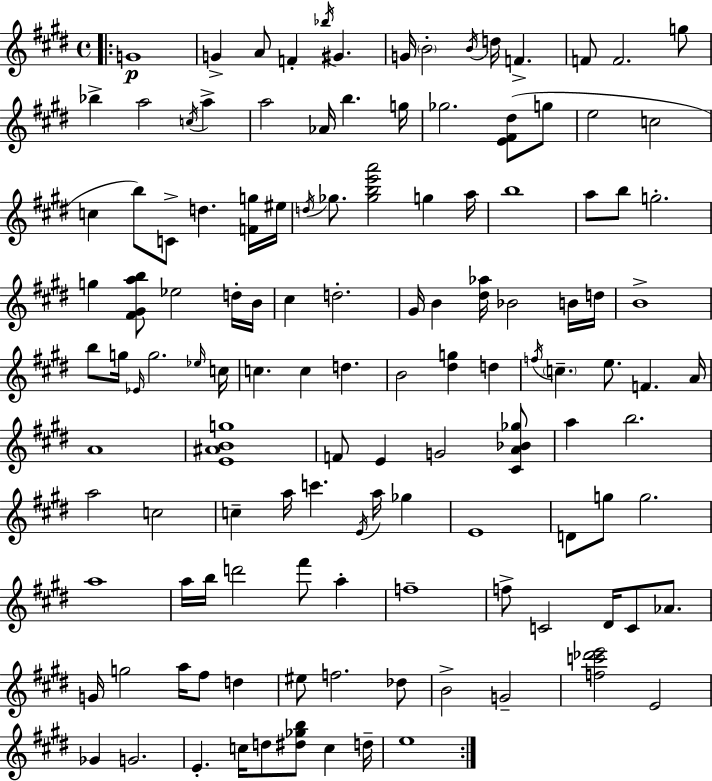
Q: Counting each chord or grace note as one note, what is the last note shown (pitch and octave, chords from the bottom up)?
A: E5